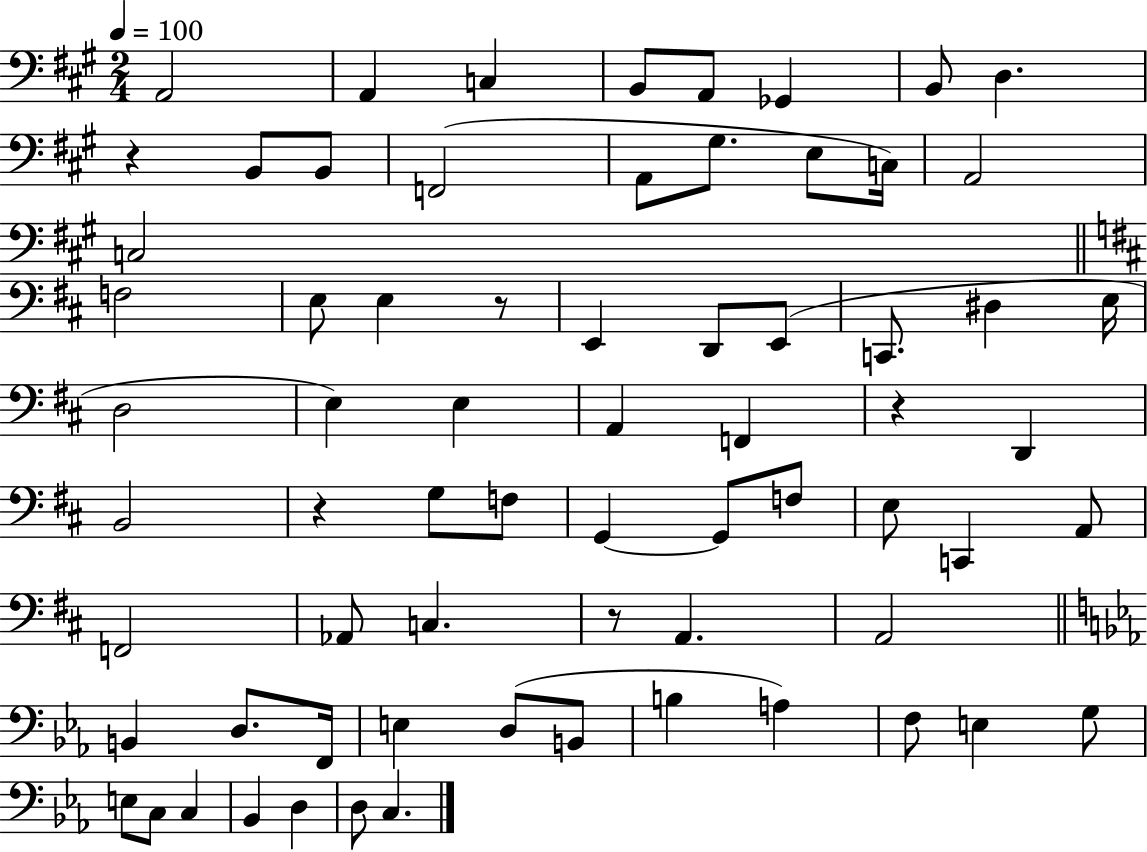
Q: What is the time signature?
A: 2/4